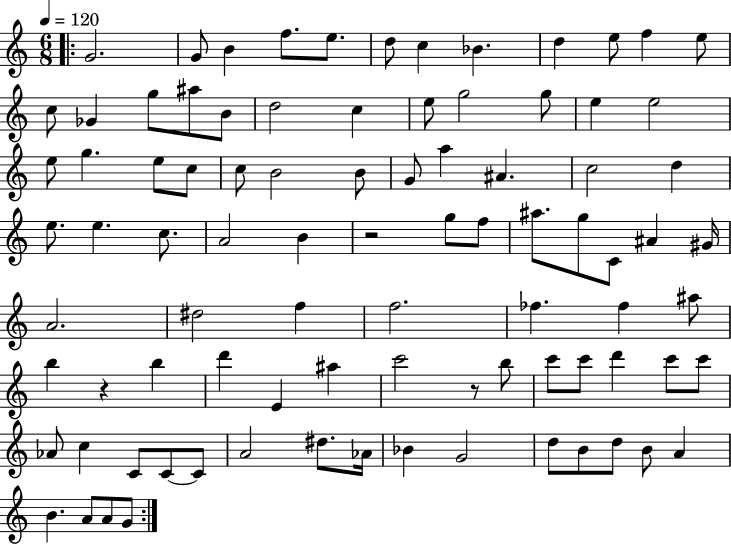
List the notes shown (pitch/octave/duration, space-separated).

G4/h. G4/e B4/q F5/e. E5/e. D5/e C5/q Bb4/q. D5/q E5/e F5/q E5/e C5/e Gb4/q G5/e A#5/e B4/e D5/h C5/q E5/e G5/h G5/e E5/q E5/h E5/e G5/q. E5/e C5/e C5/e B4/h B4/e G4/e A5/q A#4/q. C5/h D5/q E5/e. E5/q. C5/e. A4/h B4/q R/h G5/e F5/e A#5/e. G5/e C4/e A#4/q G#4/s A4/h. D#5/h F5/q F5/h. Fb5/q. Fb5/q A#5/e B5/q R/q B5/q D6/q E4/q A#5/q C6/h R/e B5/e C6/e C6/e D6/q C6/e C6/e Ab4/e C5/q C4/e C4/e C4/e A4/h D#5/e. Ab4/s Bb4/q G4/h D5/e B4/e D5/e B4/e A4/q B4/q. A4/e A4/e G4/e